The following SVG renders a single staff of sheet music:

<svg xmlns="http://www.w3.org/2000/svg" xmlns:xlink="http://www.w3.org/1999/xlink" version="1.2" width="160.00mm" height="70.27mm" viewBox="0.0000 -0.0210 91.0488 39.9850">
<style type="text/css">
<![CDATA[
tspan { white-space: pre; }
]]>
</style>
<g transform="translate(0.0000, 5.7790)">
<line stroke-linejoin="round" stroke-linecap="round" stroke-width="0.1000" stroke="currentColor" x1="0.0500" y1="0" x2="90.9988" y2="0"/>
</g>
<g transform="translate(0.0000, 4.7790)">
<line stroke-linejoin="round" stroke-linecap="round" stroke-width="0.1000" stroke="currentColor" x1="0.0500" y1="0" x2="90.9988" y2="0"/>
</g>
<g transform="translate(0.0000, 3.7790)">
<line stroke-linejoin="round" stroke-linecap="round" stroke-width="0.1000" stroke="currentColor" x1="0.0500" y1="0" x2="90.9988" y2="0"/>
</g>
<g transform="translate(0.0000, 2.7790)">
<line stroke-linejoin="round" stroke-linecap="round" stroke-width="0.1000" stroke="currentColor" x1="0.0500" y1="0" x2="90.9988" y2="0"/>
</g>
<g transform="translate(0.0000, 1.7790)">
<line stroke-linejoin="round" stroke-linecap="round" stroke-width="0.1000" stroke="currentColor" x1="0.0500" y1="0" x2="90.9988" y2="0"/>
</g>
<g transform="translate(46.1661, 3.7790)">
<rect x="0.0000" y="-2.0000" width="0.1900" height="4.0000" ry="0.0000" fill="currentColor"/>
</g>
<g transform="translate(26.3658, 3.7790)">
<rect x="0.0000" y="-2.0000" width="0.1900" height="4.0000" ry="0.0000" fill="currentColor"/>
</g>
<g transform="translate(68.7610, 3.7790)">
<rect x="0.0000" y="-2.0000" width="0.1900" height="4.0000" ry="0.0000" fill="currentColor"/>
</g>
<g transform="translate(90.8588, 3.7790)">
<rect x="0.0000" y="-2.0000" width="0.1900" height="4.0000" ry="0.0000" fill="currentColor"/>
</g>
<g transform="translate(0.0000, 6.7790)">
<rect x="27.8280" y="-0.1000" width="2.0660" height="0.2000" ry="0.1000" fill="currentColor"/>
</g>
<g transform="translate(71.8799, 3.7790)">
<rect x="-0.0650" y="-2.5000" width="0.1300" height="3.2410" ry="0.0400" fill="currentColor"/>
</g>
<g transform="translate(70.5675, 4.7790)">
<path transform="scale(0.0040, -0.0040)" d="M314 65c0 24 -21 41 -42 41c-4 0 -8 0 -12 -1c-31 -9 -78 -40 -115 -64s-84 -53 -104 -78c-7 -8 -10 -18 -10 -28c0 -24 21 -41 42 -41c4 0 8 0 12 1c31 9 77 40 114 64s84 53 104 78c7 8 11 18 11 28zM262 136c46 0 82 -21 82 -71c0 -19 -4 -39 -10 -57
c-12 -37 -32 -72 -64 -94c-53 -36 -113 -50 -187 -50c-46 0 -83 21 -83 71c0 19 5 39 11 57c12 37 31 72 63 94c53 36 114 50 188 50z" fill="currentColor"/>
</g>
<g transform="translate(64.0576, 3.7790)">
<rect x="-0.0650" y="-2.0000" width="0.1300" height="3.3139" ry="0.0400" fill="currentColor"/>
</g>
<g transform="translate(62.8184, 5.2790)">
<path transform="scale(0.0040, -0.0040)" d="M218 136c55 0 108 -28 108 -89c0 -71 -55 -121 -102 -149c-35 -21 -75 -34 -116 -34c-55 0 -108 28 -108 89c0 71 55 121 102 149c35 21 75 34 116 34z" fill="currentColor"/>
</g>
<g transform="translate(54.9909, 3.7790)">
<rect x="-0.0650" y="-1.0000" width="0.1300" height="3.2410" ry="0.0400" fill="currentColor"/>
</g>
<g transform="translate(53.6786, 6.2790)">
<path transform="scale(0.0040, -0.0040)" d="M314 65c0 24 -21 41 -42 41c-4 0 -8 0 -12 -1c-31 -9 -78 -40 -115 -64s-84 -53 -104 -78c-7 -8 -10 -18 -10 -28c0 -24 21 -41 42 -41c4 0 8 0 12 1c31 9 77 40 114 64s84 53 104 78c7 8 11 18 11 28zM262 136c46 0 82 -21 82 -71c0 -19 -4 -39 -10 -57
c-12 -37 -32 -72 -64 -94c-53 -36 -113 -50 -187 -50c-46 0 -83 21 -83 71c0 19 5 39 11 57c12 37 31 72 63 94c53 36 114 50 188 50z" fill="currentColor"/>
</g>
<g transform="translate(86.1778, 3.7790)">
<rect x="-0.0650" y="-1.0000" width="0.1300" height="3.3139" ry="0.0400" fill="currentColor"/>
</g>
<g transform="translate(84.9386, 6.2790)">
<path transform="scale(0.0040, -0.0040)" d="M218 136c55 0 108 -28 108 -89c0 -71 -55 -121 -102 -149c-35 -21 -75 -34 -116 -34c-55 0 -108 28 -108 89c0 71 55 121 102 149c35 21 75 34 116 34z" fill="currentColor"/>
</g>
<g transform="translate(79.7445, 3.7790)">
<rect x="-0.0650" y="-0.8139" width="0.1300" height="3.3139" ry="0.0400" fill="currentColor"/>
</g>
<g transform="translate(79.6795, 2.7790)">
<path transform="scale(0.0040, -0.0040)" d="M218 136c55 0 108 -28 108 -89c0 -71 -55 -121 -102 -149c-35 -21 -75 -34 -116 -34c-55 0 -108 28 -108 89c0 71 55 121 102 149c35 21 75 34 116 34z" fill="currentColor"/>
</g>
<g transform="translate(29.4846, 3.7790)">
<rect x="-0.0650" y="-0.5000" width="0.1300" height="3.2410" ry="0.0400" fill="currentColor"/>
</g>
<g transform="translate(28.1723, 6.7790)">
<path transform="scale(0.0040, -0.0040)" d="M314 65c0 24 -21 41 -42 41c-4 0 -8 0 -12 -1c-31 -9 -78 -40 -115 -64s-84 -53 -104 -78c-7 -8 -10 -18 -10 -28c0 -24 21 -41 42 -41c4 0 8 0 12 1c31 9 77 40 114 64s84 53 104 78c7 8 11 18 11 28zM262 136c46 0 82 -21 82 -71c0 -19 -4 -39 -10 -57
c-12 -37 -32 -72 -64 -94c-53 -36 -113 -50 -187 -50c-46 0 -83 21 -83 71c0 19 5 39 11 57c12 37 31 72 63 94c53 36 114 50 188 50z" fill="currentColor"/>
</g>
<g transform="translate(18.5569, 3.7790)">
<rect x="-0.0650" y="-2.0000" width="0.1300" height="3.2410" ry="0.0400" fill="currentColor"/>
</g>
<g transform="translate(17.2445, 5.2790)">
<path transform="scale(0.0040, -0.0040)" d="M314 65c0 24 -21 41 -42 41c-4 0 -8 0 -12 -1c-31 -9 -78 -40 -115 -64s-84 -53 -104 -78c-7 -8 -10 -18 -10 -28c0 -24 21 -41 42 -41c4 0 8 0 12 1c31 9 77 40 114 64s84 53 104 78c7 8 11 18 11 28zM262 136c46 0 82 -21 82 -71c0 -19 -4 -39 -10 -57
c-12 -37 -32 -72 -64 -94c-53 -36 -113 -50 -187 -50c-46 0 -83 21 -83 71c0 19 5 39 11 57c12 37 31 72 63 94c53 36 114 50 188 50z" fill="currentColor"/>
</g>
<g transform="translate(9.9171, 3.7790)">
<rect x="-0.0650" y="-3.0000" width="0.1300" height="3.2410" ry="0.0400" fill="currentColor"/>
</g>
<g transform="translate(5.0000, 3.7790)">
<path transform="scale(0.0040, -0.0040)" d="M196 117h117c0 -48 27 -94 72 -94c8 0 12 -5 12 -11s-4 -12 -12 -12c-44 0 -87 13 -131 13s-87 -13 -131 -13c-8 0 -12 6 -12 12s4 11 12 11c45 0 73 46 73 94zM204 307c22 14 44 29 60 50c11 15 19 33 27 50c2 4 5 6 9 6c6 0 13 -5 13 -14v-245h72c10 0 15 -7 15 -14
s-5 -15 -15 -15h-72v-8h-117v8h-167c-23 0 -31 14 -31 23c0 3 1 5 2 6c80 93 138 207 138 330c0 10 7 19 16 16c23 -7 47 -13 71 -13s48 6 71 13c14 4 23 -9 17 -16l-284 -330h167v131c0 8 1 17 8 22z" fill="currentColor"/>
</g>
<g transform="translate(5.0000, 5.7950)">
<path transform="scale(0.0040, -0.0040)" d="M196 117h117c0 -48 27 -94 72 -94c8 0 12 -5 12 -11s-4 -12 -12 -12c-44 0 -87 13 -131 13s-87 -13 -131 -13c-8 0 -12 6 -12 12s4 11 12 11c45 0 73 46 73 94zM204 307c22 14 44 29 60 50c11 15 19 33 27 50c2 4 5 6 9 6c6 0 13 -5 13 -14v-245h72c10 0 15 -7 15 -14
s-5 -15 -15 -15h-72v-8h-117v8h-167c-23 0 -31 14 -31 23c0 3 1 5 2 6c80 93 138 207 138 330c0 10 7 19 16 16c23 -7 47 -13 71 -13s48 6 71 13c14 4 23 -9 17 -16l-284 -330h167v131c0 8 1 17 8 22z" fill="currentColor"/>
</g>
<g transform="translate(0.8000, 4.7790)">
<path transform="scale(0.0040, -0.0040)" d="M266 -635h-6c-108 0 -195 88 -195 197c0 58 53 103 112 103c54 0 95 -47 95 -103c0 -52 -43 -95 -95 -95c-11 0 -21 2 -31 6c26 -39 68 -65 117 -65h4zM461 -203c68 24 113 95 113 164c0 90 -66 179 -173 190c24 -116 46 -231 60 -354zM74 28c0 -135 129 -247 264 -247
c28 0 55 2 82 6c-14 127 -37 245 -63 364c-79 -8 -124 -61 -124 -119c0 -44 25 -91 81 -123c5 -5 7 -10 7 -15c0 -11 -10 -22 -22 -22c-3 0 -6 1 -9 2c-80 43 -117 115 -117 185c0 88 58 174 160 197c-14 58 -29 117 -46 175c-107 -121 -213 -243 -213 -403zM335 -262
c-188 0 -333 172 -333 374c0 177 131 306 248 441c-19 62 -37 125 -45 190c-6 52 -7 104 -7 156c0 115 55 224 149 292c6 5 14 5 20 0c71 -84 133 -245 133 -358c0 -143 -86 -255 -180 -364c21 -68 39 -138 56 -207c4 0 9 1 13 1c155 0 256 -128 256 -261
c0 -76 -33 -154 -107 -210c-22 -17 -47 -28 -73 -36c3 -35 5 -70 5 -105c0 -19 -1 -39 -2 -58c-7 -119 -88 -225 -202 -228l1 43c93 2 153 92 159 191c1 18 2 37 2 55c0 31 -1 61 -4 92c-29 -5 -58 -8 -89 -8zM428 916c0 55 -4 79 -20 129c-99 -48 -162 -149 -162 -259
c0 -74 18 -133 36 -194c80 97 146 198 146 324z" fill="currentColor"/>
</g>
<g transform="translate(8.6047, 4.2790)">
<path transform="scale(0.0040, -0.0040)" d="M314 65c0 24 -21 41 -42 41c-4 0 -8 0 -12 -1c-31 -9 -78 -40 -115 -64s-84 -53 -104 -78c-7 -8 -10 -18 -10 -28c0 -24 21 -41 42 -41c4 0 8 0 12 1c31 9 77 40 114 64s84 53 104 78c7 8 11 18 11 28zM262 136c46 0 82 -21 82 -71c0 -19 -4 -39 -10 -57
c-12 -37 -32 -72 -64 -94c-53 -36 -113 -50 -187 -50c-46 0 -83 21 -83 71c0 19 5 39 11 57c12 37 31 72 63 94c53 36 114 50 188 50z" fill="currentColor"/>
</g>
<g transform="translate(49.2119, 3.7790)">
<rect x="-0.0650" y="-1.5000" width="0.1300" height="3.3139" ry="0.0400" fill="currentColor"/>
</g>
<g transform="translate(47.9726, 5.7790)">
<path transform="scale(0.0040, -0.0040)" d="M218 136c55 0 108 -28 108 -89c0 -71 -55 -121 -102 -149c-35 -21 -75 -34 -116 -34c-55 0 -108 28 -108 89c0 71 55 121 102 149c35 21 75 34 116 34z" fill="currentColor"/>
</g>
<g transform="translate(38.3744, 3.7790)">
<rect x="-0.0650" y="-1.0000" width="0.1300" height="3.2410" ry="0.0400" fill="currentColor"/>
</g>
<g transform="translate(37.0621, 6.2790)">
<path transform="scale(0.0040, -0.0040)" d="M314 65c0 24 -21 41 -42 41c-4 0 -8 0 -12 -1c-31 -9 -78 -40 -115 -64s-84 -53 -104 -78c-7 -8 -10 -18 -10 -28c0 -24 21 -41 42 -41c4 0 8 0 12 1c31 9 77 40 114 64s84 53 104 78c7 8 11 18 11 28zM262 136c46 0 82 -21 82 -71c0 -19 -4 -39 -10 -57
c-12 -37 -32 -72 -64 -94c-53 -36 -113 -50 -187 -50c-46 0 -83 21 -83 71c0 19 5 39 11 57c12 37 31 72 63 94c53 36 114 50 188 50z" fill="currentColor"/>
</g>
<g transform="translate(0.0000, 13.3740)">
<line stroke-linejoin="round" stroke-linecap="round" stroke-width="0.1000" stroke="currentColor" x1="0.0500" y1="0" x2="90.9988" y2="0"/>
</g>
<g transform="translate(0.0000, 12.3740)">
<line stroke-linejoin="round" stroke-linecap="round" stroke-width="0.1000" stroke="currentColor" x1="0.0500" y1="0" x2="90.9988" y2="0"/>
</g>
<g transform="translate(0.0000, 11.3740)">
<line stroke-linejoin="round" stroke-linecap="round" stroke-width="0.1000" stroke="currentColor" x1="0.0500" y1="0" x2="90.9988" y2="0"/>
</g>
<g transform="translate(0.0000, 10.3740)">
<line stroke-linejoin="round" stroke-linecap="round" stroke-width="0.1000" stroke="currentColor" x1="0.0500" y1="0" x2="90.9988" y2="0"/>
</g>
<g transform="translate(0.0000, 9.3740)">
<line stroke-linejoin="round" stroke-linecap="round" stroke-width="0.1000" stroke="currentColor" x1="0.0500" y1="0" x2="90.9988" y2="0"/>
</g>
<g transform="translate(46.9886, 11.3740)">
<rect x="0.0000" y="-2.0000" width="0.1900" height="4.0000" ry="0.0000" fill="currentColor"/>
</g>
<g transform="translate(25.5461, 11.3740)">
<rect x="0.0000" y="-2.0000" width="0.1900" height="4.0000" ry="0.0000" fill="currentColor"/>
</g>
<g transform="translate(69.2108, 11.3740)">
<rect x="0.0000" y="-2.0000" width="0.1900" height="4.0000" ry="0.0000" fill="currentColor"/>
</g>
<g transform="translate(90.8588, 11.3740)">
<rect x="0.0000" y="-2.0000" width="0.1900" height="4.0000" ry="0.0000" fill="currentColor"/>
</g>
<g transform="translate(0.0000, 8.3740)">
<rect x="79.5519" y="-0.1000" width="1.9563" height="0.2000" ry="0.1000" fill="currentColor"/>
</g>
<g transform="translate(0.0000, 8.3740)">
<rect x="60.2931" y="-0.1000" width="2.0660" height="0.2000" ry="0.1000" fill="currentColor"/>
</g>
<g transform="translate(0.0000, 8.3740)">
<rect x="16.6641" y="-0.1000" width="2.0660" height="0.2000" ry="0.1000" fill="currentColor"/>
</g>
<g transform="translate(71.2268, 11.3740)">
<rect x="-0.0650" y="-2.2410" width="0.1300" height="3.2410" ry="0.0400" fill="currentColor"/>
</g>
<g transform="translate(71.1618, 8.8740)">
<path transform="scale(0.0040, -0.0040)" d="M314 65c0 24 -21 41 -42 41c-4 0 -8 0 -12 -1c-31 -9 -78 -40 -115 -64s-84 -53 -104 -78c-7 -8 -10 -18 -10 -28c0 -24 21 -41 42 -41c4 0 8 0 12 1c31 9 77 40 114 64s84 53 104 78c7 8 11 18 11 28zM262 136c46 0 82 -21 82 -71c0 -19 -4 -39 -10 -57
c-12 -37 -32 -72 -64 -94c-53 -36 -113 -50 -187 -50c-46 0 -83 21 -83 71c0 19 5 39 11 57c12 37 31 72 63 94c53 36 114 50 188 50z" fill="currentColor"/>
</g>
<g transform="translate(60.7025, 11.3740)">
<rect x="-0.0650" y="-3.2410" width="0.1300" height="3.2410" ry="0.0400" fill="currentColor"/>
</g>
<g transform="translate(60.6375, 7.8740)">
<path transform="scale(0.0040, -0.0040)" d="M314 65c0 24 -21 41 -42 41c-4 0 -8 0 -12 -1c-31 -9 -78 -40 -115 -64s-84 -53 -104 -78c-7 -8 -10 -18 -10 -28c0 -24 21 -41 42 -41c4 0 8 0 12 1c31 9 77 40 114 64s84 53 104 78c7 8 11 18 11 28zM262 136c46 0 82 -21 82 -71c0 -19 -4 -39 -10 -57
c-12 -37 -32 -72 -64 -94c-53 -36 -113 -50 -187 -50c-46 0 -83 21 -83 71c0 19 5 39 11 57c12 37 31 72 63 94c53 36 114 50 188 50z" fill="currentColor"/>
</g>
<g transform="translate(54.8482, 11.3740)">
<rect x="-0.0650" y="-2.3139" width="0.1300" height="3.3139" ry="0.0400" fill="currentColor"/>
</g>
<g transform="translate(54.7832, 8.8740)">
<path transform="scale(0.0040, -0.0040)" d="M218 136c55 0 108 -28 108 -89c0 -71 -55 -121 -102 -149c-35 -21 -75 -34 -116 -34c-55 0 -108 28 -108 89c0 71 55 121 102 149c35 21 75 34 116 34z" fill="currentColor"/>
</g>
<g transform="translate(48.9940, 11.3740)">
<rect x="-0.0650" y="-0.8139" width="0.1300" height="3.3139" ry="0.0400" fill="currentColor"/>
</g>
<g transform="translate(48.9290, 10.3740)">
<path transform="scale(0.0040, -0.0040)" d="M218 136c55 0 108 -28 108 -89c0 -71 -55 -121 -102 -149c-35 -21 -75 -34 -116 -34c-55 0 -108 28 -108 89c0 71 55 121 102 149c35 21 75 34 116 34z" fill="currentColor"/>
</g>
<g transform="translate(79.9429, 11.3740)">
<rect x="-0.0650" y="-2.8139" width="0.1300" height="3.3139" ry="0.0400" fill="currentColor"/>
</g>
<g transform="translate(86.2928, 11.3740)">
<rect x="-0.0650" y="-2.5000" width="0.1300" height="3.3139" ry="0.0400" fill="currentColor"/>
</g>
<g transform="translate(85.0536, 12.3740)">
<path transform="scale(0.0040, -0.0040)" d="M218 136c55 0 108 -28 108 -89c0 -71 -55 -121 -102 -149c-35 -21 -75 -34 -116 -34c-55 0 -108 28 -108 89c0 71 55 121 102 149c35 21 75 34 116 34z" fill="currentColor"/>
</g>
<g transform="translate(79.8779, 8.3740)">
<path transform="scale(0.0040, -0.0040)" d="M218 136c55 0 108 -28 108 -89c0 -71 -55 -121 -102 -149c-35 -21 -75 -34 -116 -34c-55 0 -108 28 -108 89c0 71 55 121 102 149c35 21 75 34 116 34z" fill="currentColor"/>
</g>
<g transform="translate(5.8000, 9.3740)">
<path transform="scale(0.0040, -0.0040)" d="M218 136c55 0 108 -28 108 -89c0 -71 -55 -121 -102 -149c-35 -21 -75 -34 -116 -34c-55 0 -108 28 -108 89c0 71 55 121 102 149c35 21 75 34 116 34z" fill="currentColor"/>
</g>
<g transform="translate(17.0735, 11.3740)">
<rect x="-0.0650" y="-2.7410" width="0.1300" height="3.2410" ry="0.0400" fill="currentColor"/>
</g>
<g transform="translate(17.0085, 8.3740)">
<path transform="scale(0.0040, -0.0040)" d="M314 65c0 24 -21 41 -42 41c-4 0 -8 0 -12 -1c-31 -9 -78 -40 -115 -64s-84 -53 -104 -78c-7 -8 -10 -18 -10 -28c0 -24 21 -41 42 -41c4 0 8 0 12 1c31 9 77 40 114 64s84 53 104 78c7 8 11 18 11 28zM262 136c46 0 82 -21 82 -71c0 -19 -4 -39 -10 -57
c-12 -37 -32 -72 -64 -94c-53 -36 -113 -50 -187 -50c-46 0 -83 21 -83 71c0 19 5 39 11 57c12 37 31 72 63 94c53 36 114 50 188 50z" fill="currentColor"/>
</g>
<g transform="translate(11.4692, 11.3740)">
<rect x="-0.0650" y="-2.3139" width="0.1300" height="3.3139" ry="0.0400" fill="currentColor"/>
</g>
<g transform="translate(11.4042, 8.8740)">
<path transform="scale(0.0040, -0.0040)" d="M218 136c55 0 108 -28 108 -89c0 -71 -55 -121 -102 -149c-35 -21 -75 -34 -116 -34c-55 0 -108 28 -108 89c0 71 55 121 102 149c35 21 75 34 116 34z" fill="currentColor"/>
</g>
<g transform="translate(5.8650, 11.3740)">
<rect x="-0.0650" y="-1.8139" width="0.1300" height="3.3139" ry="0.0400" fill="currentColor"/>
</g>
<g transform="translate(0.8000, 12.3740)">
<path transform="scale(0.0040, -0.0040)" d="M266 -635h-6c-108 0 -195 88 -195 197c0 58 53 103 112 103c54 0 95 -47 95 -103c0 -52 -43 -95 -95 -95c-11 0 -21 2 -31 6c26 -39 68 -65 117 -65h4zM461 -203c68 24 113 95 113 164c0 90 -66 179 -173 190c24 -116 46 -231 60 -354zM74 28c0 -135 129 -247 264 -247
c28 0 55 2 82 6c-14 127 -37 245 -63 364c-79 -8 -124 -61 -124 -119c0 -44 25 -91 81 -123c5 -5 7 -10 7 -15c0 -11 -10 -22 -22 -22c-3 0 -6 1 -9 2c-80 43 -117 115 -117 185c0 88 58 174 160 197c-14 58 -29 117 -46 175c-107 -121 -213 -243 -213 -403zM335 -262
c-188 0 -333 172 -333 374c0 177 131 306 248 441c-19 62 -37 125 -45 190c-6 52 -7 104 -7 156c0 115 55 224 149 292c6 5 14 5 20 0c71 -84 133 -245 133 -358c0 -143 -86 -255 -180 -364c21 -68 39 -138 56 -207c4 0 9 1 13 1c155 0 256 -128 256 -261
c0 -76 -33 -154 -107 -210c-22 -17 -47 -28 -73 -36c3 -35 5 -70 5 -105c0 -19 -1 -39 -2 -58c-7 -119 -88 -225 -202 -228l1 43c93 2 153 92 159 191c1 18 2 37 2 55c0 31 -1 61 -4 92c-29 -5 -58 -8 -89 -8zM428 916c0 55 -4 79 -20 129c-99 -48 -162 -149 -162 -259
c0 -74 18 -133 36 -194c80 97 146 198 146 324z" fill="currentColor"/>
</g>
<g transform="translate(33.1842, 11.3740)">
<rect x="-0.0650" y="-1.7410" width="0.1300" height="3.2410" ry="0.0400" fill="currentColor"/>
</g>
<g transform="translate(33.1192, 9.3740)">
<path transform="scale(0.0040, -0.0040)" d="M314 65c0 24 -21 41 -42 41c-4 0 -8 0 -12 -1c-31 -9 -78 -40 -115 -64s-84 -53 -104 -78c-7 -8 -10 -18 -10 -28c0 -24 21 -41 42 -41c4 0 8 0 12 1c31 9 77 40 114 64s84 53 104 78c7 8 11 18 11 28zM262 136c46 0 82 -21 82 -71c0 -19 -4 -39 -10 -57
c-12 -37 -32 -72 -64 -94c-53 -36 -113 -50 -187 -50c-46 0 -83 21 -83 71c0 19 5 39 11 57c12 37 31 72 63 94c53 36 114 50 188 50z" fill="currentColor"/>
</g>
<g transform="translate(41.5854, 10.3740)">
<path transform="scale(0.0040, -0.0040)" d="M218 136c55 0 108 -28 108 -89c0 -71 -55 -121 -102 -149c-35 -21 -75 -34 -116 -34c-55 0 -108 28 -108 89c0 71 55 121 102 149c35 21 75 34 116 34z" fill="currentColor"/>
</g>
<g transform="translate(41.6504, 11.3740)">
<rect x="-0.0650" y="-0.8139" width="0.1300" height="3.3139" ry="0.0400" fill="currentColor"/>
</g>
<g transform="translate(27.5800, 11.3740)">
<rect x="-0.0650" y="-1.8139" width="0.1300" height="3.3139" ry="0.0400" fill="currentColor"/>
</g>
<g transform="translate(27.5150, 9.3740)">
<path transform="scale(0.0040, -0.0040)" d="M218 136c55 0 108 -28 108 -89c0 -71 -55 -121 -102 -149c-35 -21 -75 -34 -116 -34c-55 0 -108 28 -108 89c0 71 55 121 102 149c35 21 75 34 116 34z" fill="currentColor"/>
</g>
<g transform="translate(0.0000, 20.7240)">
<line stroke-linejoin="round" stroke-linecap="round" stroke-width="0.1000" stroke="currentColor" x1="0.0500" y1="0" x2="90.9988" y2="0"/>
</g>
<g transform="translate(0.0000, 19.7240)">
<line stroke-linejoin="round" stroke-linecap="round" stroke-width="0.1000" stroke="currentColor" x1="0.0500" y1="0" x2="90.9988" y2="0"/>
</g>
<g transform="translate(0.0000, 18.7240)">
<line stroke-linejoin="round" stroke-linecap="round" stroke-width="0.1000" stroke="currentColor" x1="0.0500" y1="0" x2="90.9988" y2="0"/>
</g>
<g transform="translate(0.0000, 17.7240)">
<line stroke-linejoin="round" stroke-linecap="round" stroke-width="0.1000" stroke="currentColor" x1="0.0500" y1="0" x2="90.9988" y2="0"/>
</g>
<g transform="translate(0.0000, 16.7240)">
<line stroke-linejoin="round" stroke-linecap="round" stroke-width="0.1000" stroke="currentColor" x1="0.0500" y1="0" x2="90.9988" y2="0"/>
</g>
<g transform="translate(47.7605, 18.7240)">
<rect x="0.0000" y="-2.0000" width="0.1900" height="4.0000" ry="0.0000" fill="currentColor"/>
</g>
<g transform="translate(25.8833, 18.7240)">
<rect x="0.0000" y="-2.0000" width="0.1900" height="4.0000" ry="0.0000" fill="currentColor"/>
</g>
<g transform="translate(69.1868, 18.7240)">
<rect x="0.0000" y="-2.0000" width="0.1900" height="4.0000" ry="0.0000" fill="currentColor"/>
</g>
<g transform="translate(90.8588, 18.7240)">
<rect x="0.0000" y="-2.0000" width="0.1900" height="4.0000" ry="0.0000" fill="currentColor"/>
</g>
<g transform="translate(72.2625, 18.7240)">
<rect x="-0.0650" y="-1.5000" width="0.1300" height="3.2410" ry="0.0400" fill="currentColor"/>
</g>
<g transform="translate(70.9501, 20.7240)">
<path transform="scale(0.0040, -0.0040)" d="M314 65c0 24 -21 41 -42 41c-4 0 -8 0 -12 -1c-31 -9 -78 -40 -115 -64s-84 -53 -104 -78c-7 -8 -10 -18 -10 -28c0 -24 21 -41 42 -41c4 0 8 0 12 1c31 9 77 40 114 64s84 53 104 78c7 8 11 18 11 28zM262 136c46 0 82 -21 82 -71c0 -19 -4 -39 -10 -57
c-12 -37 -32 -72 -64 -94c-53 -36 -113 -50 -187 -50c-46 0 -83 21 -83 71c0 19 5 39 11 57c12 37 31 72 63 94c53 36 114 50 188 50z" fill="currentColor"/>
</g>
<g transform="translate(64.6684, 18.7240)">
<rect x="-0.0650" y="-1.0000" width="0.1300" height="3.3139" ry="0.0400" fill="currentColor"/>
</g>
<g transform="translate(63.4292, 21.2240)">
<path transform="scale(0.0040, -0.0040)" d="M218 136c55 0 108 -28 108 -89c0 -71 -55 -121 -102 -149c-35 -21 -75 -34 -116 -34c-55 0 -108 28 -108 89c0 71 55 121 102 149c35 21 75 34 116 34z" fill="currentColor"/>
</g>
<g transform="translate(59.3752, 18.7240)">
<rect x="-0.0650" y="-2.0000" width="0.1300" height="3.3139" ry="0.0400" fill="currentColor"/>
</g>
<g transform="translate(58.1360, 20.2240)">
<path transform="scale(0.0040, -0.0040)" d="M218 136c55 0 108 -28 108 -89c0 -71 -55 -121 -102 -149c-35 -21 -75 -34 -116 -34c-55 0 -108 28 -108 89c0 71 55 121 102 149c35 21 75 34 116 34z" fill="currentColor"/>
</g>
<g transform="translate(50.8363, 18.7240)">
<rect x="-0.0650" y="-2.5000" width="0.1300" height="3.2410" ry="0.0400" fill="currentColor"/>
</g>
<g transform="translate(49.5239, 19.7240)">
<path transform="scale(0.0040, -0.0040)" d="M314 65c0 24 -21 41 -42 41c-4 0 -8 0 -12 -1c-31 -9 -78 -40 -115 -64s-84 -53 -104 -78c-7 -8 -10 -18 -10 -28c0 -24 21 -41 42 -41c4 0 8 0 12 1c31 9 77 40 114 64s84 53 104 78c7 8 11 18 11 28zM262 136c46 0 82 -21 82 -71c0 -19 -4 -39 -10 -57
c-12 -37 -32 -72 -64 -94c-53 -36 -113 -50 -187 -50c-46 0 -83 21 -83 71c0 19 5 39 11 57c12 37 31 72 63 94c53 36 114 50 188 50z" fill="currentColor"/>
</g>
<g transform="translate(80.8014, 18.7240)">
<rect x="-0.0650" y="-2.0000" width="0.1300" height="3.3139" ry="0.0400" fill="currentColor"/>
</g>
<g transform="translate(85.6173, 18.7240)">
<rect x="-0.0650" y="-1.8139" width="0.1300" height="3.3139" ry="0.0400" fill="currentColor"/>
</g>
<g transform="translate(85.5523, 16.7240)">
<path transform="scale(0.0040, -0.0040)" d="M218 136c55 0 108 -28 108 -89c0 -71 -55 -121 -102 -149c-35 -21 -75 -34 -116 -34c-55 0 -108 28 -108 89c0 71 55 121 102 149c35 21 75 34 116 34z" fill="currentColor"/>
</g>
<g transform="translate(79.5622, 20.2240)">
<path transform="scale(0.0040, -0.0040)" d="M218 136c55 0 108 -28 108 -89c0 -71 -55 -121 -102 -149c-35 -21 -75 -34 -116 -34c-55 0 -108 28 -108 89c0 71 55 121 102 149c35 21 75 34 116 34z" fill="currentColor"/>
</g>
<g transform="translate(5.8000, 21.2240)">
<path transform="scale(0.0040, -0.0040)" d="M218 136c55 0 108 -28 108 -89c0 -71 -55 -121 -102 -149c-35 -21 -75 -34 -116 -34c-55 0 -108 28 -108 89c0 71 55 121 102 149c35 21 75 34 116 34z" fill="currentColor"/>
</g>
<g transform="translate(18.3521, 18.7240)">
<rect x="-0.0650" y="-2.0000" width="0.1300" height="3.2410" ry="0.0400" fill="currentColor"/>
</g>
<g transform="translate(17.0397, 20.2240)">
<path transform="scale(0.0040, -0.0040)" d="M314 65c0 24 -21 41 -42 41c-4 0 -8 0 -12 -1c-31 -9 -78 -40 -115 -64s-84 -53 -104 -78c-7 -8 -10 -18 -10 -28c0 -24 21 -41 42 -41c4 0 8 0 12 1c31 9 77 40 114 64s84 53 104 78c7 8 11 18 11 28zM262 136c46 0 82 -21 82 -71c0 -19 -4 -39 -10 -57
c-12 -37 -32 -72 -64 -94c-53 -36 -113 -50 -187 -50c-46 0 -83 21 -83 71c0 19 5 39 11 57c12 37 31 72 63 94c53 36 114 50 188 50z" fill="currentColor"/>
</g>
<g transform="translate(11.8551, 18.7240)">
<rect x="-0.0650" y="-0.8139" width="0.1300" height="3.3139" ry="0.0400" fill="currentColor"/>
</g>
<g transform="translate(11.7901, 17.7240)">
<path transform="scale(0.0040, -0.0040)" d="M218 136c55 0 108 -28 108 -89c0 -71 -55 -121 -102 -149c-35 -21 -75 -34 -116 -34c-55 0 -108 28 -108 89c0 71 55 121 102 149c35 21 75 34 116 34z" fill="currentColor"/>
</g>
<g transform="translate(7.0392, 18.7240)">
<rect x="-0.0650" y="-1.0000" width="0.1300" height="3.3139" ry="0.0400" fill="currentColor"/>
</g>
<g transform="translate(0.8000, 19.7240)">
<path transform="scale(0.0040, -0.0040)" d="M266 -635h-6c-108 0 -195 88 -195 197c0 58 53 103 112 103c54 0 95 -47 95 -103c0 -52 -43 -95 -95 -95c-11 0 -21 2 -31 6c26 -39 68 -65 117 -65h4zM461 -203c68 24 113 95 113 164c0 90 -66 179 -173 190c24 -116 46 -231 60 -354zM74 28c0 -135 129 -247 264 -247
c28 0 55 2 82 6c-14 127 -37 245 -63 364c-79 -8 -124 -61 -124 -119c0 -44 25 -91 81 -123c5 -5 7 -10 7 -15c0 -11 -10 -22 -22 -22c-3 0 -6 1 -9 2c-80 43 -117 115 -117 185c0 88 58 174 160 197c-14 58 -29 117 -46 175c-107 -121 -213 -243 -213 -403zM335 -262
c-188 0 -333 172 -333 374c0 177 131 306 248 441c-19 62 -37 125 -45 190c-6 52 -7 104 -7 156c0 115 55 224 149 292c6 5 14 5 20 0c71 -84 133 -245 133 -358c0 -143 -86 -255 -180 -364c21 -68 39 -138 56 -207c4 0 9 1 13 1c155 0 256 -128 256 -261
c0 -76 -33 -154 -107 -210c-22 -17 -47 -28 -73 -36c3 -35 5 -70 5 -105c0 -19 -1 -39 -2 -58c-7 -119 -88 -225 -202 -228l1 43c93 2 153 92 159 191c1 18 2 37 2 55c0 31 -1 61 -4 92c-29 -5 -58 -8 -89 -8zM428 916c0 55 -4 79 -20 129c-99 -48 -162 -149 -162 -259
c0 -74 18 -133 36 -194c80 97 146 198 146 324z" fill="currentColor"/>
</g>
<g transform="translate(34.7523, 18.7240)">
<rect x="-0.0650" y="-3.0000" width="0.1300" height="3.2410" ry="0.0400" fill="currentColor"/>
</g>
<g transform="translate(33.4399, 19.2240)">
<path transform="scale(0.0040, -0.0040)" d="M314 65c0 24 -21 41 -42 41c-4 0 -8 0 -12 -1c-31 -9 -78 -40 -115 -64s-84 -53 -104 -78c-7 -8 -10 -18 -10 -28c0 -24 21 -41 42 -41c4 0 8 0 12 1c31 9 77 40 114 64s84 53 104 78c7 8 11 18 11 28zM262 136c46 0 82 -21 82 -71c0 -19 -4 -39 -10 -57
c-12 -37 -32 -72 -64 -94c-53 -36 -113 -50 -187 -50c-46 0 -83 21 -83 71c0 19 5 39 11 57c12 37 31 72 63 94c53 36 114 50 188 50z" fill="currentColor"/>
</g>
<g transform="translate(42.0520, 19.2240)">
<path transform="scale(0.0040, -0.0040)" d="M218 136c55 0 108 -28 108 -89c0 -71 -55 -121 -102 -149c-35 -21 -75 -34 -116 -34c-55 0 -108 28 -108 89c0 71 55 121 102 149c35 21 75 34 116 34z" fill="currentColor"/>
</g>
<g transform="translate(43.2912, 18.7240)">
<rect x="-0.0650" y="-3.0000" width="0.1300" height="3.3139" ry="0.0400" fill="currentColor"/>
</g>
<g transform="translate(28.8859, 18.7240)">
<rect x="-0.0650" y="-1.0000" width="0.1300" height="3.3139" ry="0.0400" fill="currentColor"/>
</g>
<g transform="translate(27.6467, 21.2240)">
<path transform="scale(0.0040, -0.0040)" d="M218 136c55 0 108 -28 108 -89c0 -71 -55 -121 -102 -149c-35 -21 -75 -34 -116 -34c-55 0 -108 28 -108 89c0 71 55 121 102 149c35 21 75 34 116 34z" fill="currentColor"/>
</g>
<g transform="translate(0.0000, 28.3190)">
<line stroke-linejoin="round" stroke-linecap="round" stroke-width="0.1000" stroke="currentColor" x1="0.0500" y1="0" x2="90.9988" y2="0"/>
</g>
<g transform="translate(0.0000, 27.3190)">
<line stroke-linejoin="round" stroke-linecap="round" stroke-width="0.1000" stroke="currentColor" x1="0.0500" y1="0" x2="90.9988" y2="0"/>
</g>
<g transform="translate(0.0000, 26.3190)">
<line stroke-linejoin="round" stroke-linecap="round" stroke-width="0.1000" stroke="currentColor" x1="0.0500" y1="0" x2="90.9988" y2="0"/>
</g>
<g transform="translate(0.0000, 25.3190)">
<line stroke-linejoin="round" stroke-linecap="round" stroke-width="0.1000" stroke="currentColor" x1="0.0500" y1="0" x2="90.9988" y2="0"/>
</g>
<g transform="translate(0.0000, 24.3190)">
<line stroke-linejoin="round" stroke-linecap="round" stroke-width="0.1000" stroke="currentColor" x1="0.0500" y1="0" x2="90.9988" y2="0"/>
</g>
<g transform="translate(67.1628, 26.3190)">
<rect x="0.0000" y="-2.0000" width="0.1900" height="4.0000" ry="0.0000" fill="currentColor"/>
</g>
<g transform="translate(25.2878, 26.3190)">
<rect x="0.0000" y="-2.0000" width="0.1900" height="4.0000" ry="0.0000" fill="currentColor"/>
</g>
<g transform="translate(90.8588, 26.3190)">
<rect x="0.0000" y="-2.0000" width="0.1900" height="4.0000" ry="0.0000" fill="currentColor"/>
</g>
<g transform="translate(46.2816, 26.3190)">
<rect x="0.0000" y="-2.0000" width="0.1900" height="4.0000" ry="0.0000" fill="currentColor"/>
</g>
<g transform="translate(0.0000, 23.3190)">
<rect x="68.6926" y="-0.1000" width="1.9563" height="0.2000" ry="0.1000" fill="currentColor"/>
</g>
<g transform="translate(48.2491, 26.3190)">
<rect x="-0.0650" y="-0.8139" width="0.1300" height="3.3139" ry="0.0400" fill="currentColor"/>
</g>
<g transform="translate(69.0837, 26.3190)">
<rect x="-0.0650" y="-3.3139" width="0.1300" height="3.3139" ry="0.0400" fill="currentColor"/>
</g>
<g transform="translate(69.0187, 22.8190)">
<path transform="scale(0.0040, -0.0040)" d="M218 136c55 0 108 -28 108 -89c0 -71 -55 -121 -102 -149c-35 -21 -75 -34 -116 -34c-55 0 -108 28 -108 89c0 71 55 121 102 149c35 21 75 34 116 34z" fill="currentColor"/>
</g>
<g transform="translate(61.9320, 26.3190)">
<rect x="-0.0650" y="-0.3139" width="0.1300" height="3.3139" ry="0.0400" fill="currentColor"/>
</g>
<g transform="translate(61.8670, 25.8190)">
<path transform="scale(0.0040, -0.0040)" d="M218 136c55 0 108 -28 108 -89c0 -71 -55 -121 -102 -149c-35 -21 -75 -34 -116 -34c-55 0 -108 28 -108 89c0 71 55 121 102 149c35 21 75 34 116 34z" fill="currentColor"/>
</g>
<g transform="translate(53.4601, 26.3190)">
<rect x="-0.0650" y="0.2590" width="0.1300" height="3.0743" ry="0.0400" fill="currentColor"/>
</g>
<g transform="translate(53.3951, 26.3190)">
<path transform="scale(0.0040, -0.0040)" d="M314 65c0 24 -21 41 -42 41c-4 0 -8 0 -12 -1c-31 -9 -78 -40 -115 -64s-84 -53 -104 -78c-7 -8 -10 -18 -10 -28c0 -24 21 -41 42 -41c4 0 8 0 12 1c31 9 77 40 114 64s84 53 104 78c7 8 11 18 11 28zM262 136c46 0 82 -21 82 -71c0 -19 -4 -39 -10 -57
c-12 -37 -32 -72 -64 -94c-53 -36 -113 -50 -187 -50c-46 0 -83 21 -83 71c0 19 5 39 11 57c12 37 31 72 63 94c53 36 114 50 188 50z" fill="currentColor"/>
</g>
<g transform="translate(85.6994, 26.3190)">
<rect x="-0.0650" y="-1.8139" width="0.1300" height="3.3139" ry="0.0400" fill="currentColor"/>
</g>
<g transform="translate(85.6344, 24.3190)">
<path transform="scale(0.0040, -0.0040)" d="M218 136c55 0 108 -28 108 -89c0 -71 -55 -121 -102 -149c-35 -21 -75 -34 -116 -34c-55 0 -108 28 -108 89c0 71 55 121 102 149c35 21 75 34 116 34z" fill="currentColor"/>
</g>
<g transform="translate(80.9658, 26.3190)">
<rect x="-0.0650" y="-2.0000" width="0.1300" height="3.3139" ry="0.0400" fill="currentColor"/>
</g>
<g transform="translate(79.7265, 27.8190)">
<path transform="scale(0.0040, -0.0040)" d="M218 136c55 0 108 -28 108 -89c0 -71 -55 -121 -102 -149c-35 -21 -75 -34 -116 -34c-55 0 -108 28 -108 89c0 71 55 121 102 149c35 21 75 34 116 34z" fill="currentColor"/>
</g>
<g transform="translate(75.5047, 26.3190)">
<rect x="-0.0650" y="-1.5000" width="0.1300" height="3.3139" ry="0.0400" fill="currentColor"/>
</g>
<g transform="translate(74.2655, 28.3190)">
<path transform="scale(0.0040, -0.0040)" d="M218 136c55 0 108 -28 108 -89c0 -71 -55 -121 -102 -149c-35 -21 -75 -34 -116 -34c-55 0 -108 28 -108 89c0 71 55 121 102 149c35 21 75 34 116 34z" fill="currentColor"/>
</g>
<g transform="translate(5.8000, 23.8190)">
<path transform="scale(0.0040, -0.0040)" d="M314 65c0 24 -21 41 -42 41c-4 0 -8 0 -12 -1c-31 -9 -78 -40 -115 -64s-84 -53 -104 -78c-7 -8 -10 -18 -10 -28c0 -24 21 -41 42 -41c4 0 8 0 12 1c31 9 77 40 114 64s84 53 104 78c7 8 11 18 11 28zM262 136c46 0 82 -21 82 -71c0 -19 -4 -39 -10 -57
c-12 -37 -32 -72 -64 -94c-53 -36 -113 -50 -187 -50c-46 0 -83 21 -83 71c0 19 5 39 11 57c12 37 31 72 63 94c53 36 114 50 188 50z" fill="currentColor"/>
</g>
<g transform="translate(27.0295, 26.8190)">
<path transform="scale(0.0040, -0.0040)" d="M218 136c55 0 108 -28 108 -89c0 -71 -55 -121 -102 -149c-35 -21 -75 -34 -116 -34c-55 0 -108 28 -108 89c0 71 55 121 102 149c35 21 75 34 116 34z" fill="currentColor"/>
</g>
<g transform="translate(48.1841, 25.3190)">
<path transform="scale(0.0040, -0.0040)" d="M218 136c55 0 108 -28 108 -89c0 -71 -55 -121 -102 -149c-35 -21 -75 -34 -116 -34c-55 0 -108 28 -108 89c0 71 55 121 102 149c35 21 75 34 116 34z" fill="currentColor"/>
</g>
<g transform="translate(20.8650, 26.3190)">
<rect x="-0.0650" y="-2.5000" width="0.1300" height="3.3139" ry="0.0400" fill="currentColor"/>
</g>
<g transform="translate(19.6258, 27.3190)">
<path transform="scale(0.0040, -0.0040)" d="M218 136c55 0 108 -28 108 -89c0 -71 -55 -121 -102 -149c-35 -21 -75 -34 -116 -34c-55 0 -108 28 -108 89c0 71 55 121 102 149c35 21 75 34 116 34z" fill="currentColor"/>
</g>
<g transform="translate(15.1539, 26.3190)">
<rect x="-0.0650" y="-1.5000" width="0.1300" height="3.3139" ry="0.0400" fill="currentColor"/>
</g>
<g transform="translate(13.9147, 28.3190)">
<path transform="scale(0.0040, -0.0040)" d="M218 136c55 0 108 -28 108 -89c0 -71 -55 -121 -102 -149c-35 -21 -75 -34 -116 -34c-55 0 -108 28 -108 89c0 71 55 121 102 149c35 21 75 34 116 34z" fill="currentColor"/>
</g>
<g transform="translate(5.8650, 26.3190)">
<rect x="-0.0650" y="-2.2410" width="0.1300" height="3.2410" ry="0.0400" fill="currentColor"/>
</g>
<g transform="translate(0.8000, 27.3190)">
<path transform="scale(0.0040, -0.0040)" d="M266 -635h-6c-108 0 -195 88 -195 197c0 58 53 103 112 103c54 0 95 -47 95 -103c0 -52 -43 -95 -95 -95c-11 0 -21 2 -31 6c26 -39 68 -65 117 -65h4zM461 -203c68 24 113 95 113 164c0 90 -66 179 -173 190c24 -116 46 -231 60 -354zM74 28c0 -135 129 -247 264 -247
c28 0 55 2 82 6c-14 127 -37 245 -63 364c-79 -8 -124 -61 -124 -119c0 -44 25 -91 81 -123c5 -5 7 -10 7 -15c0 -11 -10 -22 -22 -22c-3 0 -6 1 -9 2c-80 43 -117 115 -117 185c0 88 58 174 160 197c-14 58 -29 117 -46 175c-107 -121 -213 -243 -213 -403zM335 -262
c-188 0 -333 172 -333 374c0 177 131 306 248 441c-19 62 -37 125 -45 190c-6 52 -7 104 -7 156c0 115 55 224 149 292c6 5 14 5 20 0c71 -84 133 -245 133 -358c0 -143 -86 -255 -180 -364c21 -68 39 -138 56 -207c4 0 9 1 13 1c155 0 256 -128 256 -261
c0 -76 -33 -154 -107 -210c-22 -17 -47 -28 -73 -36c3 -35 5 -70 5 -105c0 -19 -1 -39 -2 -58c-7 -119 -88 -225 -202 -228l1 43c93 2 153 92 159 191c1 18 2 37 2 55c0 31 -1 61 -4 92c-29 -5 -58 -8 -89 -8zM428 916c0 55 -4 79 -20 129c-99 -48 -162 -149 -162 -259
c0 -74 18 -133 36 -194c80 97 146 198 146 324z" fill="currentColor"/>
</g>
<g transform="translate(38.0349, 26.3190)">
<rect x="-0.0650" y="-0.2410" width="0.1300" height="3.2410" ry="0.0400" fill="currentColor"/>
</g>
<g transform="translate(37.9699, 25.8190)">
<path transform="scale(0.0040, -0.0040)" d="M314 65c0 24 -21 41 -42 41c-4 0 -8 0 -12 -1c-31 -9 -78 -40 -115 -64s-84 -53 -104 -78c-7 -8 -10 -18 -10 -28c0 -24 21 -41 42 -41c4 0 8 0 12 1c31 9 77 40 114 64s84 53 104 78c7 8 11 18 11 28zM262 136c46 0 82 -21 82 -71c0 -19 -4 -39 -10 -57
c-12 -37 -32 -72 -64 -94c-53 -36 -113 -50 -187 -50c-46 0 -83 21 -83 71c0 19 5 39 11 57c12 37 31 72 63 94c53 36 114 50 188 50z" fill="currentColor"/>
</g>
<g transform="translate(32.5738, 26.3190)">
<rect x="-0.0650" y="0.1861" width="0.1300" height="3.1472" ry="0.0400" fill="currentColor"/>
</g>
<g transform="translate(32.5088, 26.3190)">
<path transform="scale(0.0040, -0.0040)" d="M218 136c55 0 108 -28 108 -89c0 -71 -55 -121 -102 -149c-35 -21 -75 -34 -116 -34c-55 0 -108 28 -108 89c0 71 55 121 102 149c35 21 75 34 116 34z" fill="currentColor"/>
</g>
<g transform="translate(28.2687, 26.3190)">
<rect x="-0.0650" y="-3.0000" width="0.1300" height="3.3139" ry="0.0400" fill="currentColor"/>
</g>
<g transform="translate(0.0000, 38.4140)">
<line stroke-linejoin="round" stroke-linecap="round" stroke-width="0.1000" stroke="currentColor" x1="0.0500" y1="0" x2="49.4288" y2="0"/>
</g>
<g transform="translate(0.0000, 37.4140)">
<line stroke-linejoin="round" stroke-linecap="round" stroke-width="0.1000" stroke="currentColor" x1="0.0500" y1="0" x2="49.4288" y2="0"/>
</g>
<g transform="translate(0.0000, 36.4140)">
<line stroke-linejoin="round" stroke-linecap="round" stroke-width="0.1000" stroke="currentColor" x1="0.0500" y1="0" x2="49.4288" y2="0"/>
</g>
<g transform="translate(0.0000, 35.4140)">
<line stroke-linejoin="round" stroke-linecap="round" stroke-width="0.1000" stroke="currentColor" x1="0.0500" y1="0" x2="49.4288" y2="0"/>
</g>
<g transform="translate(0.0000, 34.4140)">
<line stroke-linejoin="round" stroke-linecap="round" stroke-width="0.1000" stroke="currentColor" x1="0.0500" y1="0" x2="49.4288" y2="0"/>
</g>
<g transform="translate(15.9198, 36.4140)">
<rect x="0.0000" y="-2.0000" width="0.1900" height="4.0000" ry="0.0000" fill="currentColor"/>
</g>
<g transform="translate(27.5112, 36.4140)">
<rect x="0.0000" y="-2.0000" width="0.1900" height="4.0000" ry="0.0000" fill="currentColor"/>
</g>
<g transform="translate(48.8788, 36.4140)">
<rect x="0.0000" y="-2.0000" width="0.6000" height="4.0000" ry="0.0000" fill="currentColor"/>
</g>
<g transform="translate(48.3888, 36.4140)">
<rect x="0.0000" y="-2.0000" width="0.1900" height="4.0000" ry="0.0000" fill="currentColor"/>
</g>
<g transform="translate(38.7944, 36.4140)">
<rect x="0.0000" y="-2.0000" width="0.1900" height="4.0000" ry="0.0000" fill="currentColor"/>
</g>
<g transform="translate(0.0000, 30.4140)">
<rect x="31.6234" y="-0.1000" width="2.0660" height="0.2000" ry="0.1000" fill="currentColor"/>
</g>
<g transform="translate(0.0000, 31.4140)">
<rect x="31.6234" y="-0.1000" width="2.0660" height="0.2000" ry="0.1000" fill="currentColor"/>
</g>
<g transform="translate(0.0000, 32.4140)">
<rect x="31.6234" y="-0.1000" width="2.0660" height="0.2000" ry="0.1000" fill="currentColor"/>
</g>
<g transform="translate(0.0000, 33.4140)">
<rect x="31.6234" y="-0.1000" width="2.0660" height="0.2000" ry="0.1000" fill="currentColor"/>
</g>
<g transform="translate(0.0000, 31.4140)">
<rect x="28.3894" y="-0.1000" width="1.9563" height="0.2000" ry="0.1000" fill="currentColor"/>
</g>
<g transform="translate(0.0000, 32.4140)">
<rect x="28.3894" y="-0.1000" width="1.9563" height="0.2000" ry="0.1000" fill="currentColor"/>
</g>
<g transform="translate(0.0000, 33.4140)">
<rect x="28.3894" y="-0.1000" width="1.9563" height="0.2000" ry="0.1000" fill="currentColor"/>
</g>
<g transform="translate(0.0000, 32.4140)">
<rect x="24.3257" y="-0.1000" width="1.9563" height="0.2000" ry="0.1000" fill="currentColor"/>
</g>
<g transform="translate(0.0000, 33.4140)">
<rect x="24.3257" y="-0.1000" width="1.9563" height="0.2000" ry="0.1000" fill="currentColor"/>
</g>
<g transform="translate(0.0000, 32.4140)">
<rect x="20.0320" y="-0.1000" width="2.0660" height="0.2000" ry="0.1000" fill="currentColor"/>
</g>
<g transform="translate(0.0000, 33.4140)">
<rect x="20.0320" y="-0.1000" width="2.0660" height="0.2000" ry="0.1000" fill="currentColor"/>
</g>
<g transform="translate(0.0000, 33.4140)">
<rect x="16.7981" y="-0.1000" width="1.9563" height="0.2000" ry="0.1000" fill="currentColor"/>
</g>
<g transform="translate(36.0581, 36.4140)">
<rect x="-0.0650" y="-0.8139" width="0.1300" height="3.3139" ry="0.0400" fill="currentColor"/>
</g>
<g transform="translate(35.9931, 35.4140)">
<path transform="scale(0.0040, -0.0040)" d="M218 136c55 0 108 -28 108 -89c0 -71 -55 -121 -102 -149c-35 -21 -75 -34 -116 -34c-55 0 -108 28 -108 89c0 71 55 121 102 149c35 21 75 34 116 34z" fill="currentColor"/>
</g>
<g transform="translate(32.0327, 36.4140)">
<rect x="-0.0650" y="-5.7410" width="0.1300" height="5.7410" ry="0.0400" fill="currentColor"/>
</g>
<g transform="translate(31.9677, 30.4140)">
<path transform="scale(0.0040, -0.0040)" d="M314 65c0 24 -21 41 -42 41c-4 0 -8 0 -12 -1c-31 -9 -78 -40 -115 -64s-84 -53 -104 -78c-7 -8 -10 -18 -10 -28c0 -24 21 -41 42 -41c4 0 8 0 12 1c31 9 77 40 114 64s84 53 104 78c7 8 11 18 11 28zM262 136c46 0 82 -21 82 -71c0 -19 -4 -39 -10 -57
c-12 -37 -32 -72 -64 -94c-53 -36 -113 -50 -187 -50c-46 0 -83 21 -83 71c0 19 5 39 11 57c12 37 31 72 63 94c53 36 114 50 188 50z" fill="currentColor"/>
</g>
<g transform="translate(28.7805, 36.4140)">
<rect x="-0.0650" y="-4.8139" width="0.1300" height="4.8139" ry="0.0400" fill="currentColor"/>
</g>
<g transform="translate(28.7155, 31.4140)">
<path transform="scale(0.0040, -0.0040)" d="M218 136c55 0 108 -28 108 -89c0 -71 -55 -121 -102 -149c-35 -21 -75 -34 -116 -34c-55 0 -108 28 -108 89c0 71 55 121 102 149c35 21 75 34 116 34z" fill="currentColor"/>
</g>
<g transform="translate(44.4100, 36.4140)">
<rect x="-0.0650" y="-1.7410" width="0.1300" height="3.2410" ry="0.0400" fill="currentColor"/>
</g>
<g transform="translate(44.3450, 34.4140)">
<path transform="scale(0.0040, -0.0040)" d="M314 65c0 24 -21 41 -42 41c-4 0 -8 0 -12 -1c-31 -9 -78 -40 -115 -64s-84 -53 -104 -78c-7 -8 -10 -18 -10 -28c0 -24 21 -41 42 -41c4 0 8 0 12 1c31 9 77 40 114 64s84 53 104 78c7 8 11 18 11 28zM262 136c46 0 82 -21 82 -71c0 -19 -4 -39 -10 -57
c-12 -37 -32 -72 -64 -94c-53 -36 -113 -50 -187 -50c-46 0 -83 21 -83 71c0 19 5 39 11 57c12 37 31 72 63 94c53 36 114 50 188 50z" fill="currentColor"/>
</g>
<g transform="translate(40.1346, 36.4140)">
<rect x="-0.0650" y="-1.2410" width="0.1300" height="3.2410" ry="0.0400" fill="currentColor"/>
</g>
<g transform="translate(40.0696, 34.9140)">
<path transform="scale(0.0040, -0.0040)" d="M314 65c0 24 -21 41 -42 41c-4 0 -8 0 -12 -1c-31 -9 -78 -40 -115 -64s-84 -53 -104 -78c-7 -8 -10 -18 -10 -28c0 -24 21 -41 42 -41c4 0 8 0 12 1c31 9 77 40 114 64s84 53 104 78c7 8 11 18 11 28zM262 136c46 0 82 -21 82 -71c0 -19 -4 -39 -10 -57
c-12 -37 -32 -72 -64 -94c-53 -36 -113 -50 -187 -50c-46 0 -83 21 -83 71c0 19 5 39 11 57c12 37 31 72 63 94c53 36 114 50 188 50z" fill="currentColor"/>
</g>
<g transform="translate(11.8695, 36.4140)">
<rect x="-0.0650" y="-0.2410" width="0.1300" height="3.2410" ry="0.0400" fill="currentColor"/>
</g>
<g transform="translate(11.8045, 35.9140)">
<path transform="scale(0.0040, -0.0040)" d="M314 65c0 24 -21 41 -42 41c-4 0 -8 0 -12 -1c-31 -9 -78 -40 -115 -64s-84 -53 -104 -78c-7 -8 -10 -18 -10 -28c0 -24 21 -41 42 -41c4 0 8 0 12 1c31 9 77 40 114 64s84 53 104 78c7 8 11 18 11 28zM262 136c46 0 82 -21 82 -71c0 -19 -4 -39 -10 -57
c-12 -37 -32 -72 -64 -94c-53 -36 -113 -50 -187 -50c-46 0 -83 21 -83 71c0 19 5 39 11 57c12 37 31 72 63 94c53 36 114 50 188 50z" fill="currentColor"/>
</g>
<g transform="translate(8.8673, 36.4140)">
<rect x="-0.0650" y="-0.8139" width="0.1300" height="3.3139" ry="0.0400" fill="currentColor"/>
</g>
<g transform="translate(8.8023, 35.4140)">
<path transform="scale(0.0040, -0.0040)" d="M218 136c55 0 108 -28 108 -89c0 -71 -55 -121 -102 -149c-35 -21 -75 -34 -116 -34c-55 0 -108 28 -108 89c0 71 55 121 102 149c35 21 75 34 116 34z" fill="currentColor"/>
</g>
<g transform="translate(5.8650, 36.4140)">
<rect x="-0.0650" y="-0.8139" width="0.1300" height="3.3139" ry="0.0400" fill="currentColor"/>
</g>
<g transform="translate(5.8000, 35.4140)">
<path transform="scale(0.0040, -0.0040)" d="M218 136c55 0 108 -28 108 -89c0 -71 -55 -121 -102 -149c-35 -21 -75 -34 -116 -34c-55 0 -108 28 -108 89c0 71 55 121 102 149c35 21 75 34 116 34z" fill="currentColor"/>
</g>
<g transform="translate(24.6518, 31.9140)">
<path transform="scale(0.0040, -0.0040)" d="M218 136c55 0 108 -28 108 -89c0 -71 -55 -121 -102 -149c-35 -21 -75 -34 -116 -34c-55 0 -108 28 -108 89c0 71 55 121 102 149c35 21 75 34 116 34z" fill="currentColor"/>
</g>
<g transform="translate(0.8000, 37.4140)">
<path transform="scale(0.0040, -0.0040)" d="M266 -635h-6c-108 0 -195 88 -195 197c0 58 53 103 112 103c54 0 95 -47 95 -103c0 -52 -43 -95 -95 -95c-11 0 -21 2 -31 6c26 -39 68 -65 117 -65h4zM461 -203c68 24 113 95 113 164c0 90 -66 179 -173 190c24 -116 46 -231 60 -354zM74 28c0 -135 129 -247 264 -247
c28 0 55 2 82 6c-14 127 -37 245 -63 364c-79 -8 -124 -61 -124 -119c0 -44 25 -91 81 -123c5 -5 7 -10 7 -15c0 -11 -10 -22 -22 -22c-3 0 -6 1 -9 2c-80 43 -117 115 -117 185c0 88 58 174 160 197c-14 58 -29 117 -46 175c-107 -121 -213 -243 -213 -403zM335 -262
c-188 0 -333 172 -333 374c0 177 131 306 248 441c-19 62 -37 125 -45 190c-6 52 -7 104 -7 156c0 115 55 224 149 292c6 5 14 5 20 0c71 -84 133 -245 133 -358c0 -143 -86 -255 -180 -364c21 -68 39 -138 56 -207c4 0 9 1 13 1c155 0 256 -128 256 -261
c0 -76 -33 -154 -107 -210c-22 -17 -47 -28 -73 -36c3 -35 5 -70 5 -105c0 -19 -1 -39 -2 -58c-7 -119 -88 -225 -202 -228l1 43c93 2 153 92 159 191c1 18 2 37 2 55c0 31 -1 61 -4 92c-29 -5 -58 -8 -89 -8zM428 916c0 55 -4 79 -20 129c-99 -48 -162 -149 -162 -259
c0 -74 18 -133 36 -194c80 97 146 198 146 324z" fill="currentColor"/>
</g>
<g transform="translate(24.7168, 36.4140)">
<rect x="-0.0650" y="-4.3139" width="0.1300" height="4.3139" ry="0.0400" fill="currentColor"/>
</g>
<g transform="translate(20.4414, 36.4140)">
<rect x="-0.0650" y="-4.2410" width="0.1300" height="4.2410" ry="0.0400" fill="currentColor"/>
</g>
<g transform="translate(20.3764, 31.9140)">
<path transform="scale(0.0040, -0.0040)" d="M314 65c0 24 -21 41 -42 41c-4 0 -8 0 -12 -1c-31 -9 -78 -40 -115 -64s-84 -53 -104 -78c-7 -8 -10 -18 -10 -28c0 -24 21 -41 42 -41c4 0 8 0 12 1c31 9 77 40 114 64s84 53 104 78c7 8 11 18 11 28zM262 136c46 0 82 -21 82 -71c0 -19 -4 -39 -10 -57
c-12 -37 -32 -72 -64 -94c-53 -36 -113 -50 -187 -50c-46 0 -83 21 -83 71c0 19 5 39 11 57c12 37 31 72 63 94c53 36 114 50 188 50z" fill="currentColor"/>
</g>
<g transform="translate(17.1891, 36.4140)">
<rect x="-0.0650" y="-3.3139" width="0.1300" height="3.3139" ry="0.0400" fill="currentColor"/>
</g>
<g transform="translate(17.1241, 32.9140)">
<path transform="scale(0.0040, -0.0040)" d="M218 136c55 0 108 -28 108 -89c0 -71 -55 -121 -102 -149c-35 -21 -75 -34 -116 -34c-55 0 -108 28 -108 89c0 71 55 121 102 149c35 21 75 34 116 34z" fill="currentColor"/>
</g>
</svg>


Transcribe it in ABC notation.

X:1
T:
M:4/4
L:1/8
K:C
A4 F4 | C4 D4 | E2 D4 F2 | G4 d2 D2 |
f2 g2 a4 | f2 f4 d2 | d2 g2 b4 | g4 a2 G2 |
D2 d2 F4 | D2 A4 A2 | G4 F2 D2 | E4 F2 f2 |
g4 E2 G2 | A2 B2 c4 | d2 B4 c2 | b2 E2 F2 f2 |
d2 d2 c4 | b2 d'4 d'2 | e'2 g'4 d2 | e4 f4 |]